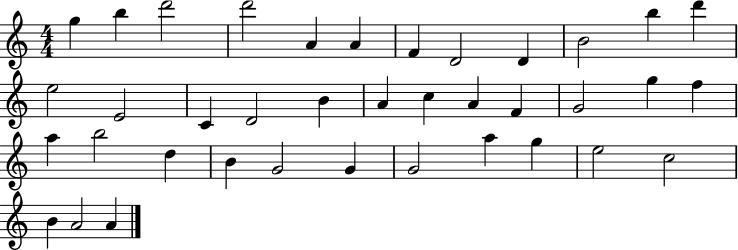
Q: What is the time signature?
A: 4/4